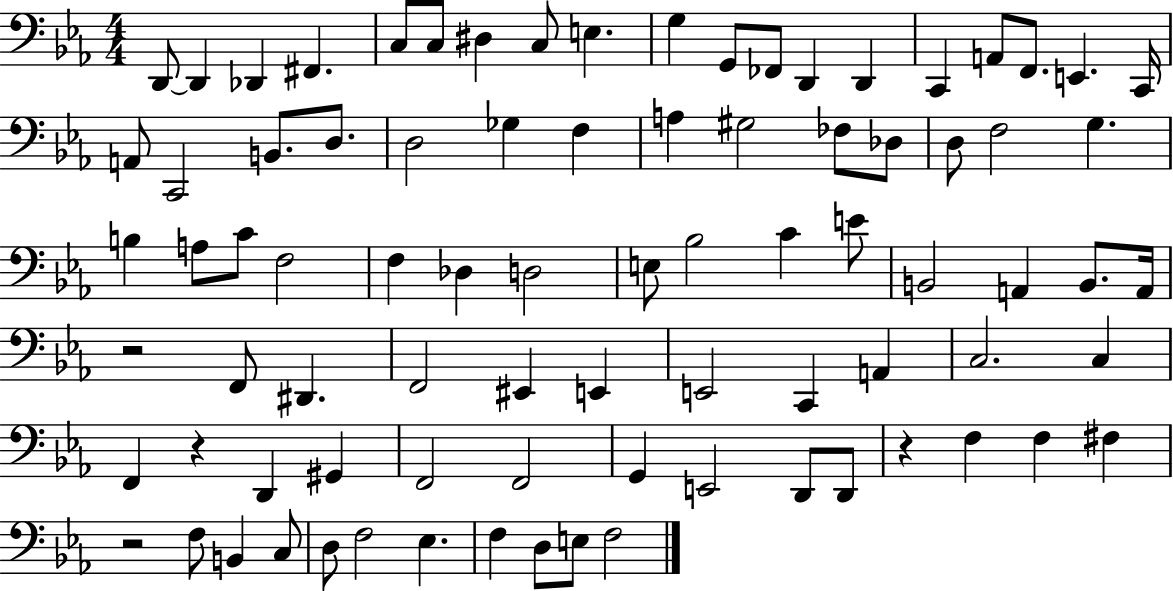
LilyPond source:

{
  \clef bass
  \numericTimeSignature
  \time 4/4
  \key ees \major
  d,8~ d,4 des,4 fis,4. | c8 c8 dis4 c8 e4. | g4 g,8 fes,8 d,4 d,4 | c,4 a,8 f,8. e,4. c,16 | \break a,8 c,2 b,8. d8. | d2 ges4 f4 | a4 gis2 fes8 des8 | d8 f2 g4. | \break b4 a8 c'8 f2 | f4 des4 d2 | e8 bes2 c'4 e'8 | b,2 a,4 b,8. a,16 | \break r2 f,8 dis,4. | f,2 eis,4 e,4 | e,2 c,4 a,4 | c2. c4 | \break f,4 r4 d,4 gis,4 | f,2 f,2 | g,4 e,2 d,8 d,8 | r4 f4 f4 fis4 | \break r2 f8 b,4 c8 | d8 f2 ees4. | f4 d8 e8 f2 | \bar "|."
}